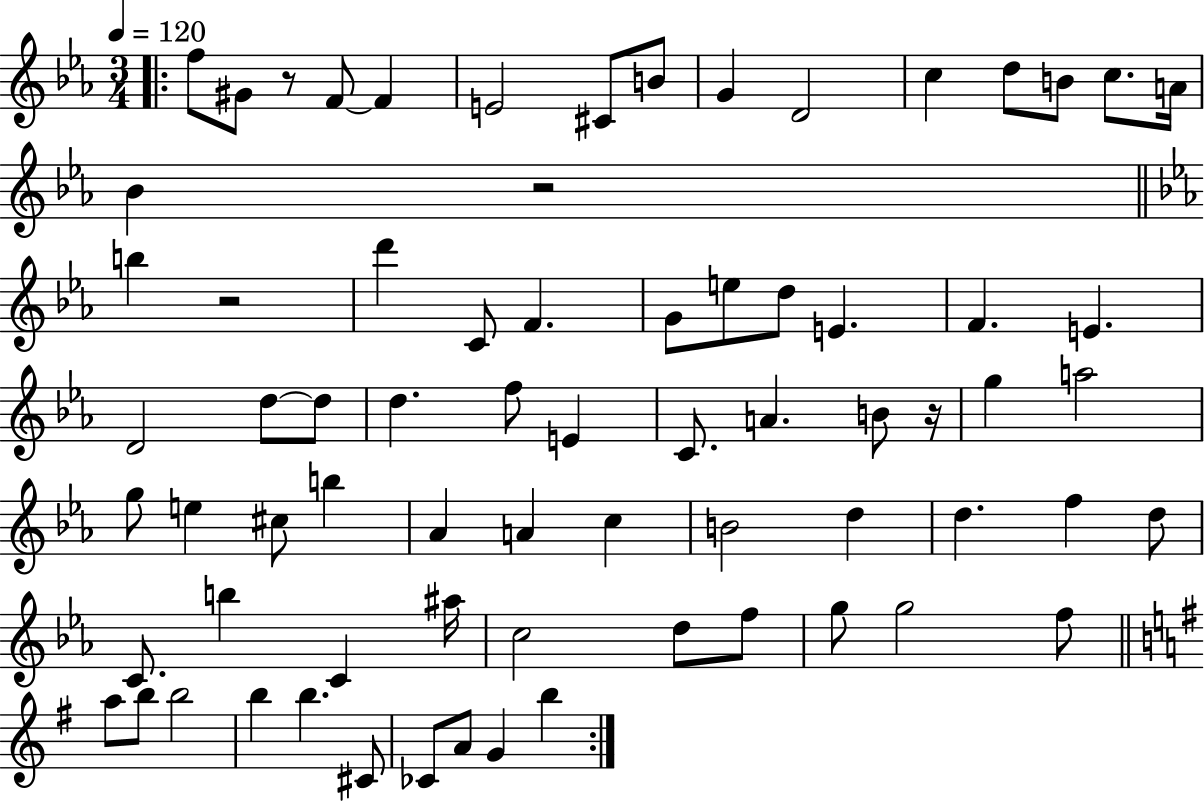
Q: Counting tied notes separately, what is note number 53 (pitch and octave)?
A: C5